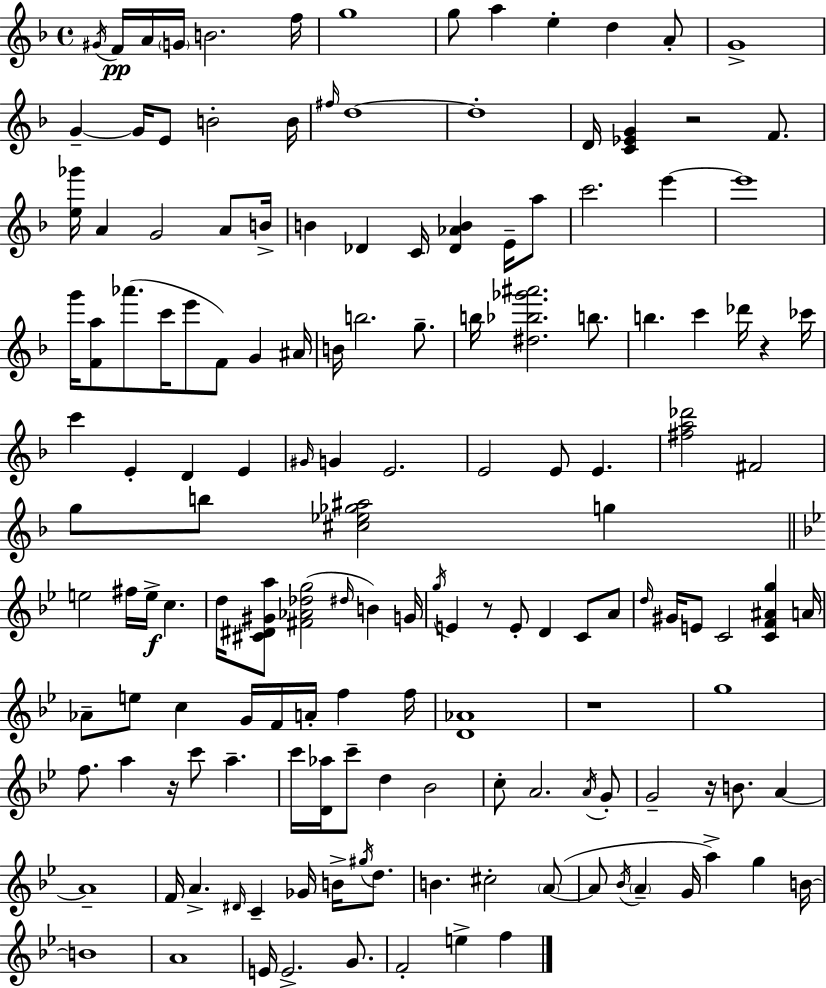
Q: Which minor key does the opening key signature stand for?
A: D minor